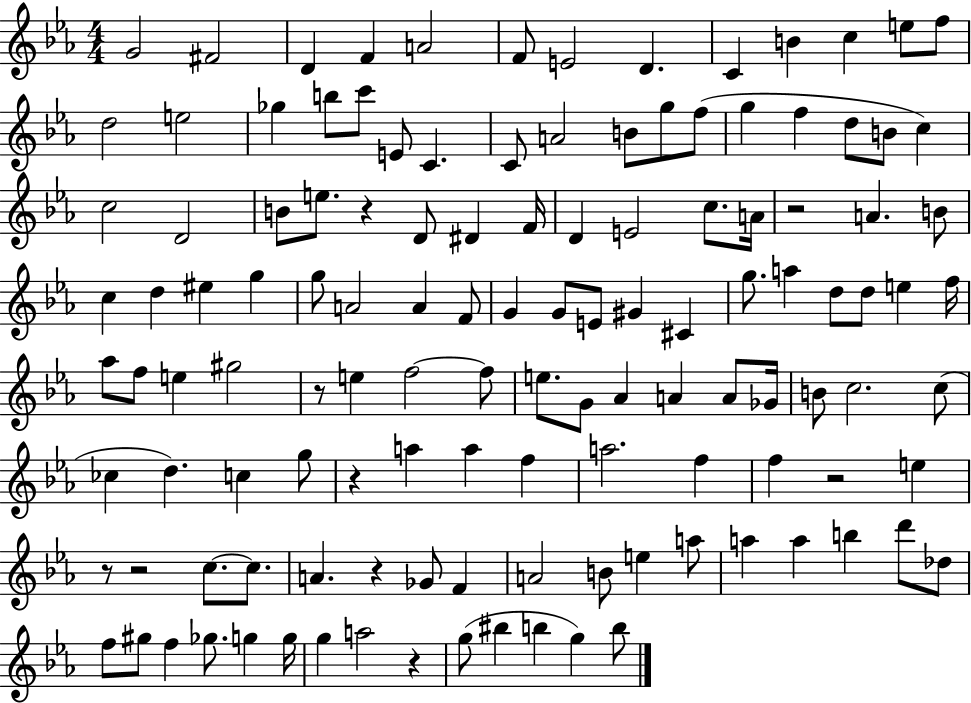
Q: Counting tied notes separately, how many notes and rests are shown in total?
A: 125